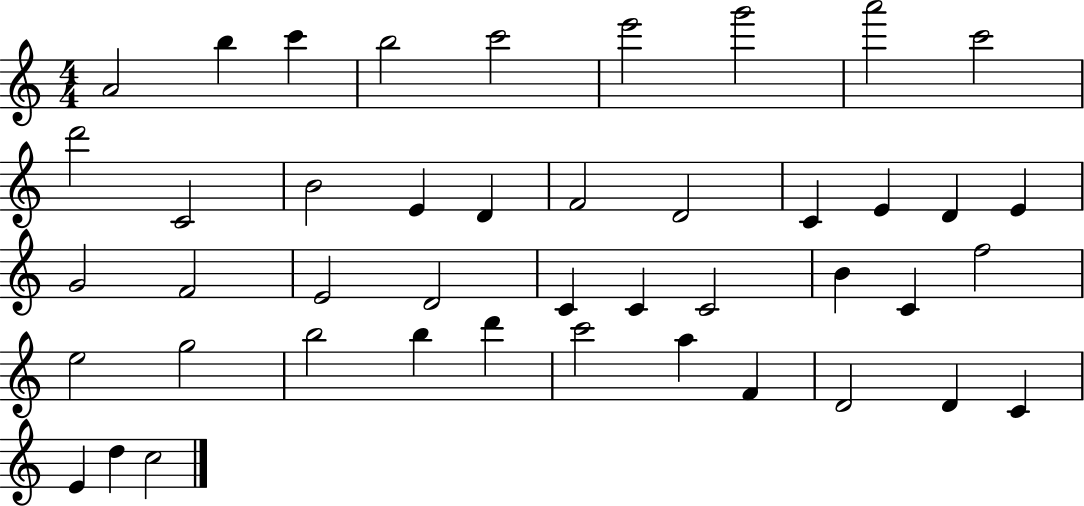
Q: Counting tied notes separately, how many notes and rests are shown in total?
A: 44